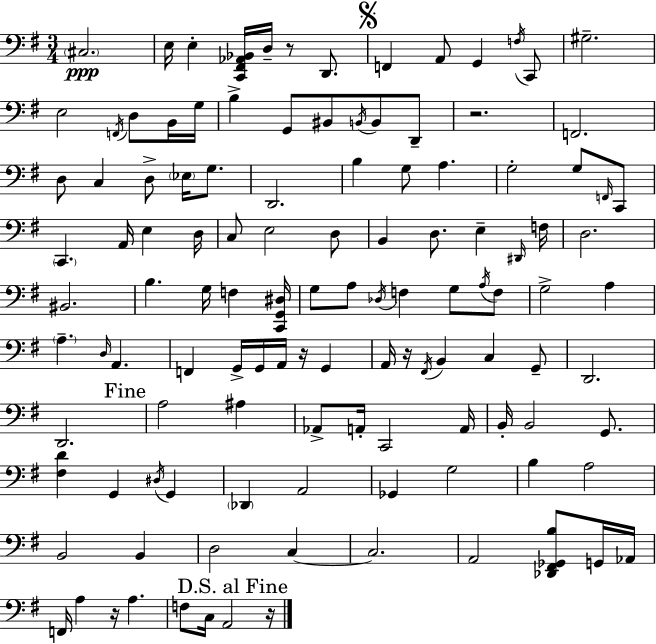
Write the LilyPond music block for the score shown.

{
  \clef bass
  \numericTimeSignature
  \time 3/4
  \key g \major
  \parenthesize cis2.\ppp | e16 e4-. <c, fis, aes, bes,>16 d16-- r8 d,8. | \mark \markup { \musicglyph "scripts.segno" } f,4 a,8 g,4 \acciaccatura { f16 } c,8 | gis2.-- | \break e2 \acciaccatura { f,16 } d8 b,16 g16 | b4-> g,8 bis,8 \acciaccatura { b,16 } b,8 d,8-- | r2. | f,2. | \break d8 c4 d8-> \parenthesize ees16 g8. | d,2. | b4 g8 a4. | g2-. g8 \grace { f,16 } c,8 | \break \parenthesize c,4. a,16 e4 d16 | c8 e2 d8 | b,4 d8. e4-- \grace { dis,16 } f16 | d2. | \break bis,2. | b4. g16 f4 <c, g, dis>16 | g8 a8 \acciaccatura { des16 } f4 g8 \acciaccatura { a16 } f8 | g2-> a4 | \break \parenthesize a4.-- \grace { d16 } a,4. | f,4 g,16-> g,16 a,16 r16 g,4 | a,16 r16 \acciaccatura { fis,16 } b,4 c4 g,8-- | d,2. | \break d,2. | \once \override Score.RehearsalMark.break-visibility = #begin-of-line-invisible \once \override Score.RehearsalMark.self-alignment-X = #RIGHT \mark "Fine" a2 ais4 | aes,8-> a,16-. c,2 a,16 | b,16-. b,2 g,8. | \break <fis d'>4 g,4 \acciaccatura { dis16 } g,4 | \parenthesize des,4 a,2 | ges,4 g2 | b4 a2 | \break b,2 b,4 | d2 c4~ | c2. | a,2 <des, fis, ges, b>8 g,16 aes,16 | \break f,16 a4 r16 a4. | f8 c16 a,2 r16 | \once \override Score.RehearsalMark.break-visibility = #begin-of-line-invisible \once \override Score.RehearsalMark.self-alignment-X = #RIGHT \mark "D.S. al Fine" \bar "|."
}